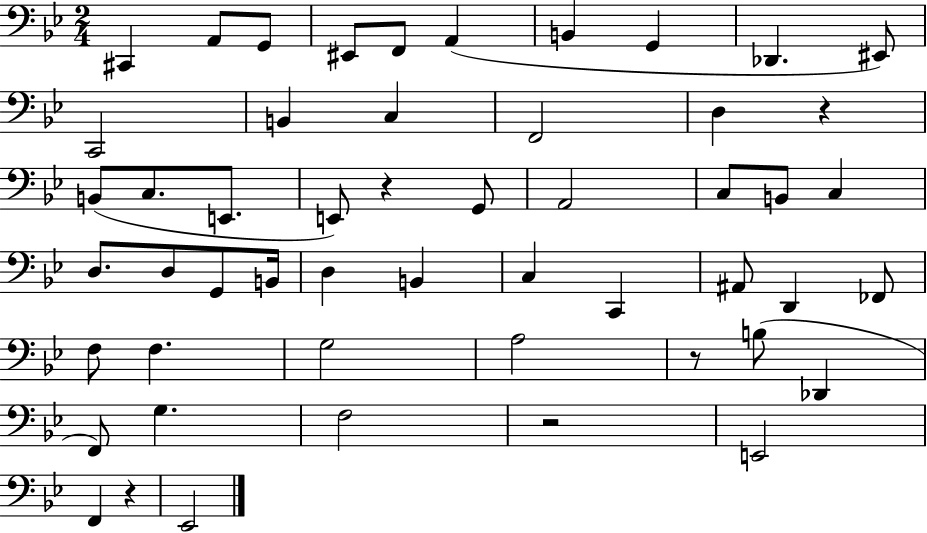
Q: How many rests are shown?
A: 5